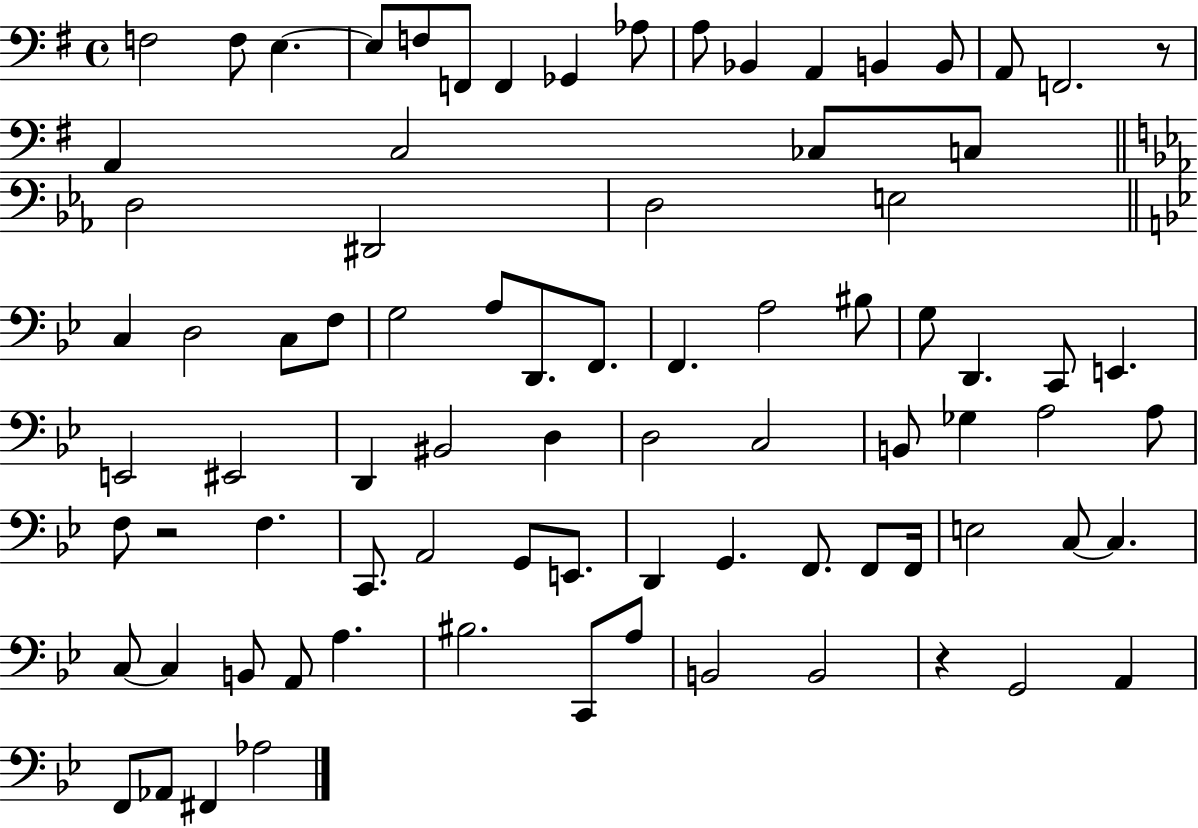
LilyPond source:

{
  \clef bass
  \time 4/4
  \defaultTimeSignature
  \key g \major
  f2 f8 e4.~ | e8 f8 f,8 f,4 ges,4 aes8 | a8 bes,4 a,4 b,4 b,8 | a,8 f,2. r8 | \break a,4 c2 ces8 c8 | \bar "||" \break \key ees \major d2 dis,2 | d2 e2 | \bar "||" \break \key bes \major c4 d2 c8 f8 | g2 a8 d,8. f,8. | f,4. a2 bis8 | g8 d,4. c,8 e,4. | \break e,2 eis,2 | d,4 bis,2 d4 | d2 c2 | b,8 ges4 a2 a8 | \break f8 r2 f4. | c,8. a,2 g,8 e,8. | d,4 g,4. f,8. f,8 f,16 | e2 c8~ c4. | \break c8~ c4 b,8 a,8 a4. | bis2. c,8 a8 | b,2 b,2 | r4 g,2 a,4 | \break f,8 aes,8 fis,4 aes2 | \bar "|."
}